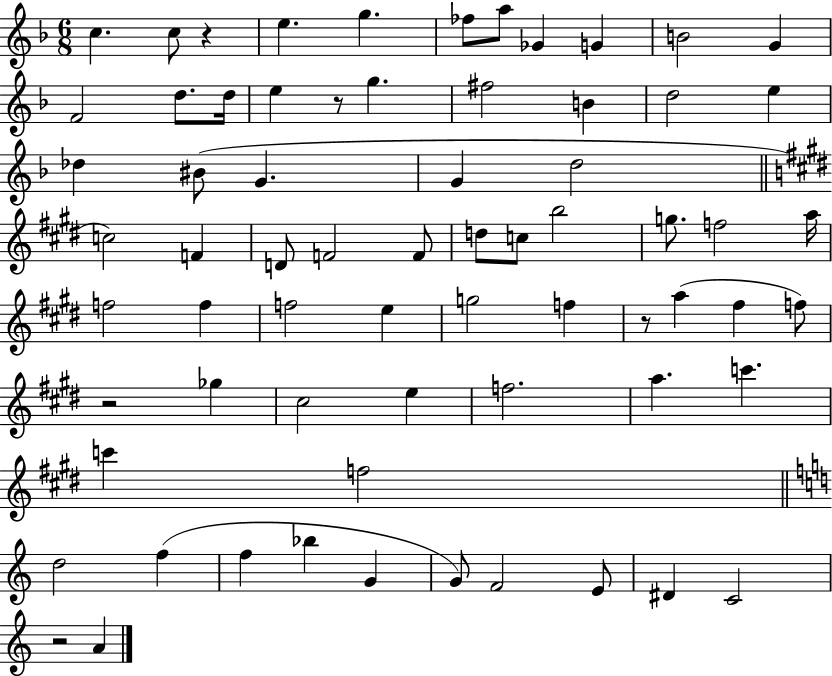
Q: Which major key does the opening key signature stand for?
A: F major